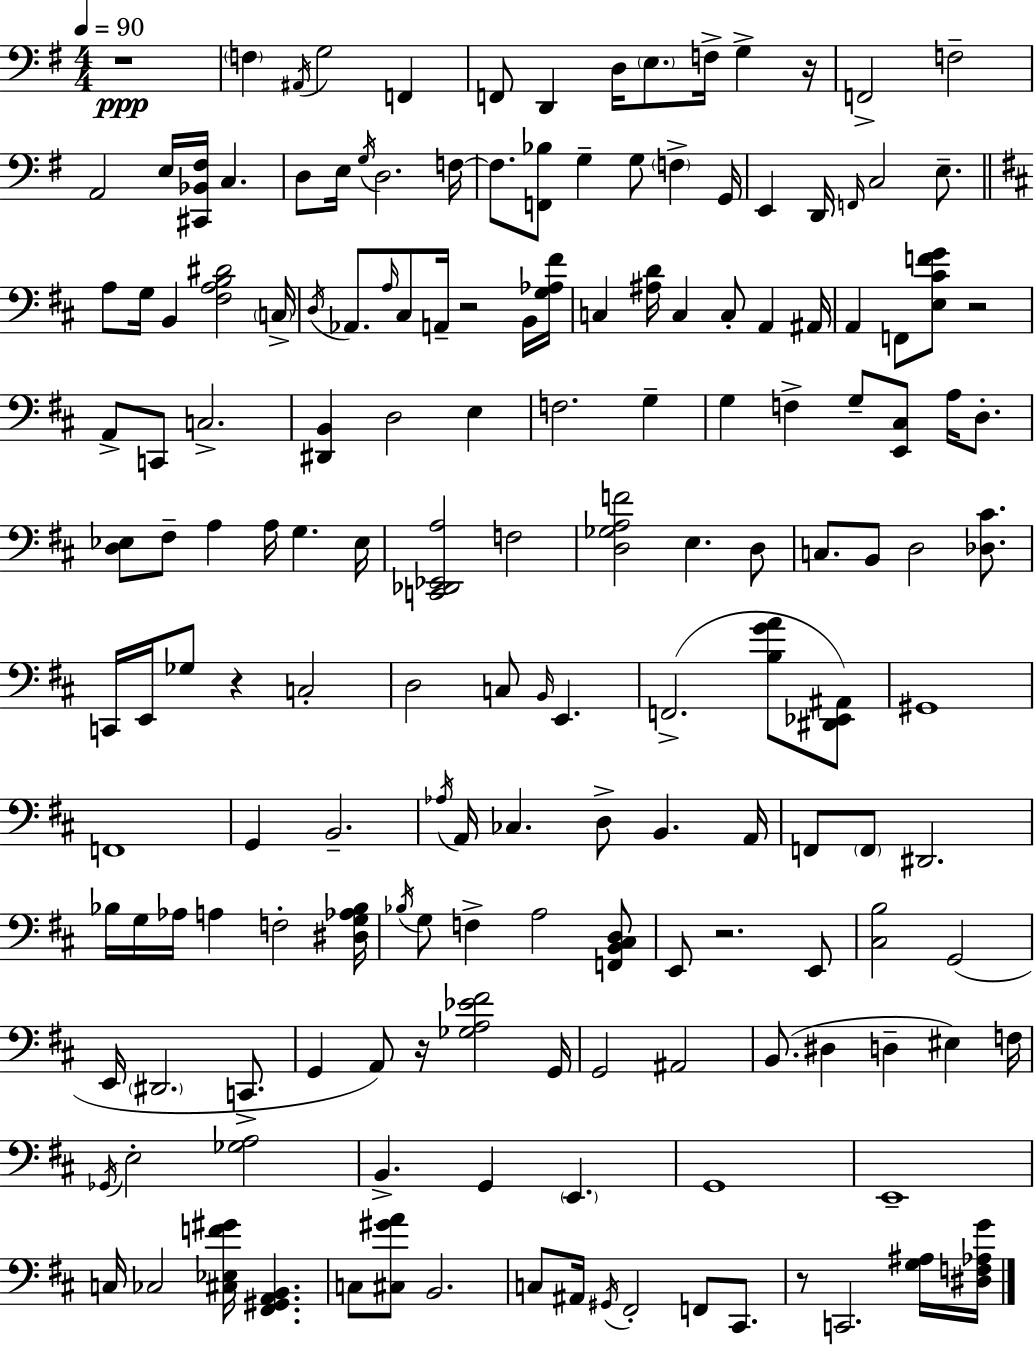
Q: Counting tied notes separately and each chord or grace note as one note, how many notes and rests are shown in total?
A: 167